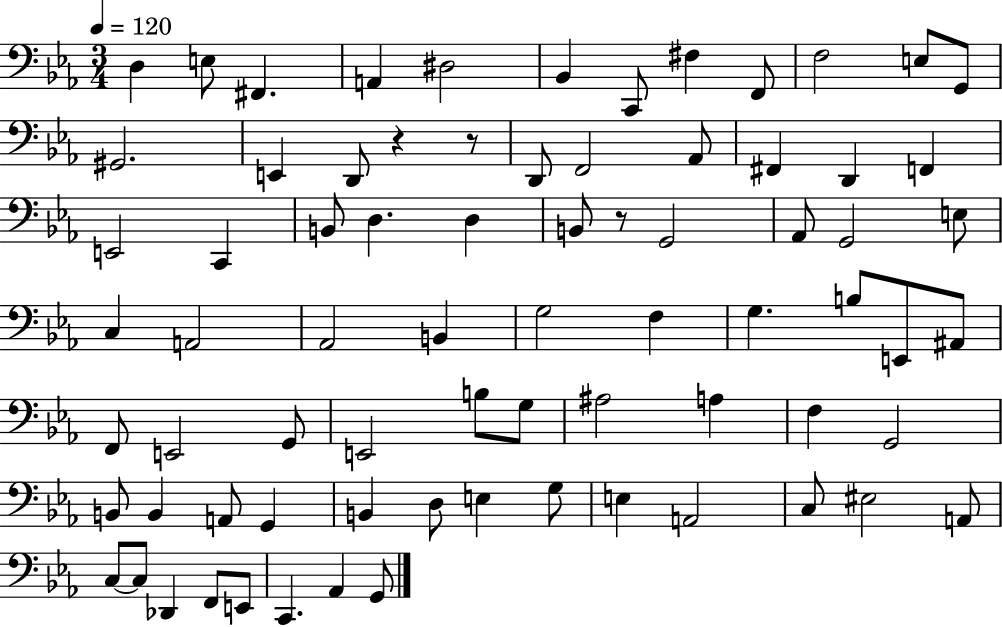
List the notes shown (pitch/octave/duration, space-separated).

D3/q E3/e F#2/q. A2/q D#3/h Bb2/q C2/e F#3/q F2/e F3/h E3/e G2/e G#2/h. E2/q D2/e R/q R/e D2/e F2/h Ab2/e F#2/q D2/q F2/q E2/h C2/q B2/e D3/q. D3/q B2/e R/e G2/h Ab2/e G2/h E3/e C3/q A2/h Ab2/h B2/q G3/h F3/q G3/q. B3/e E2/e A#2/e F2/e E2/h G2/e E2/h B3/e G3/e A#3/h A3/q F3/q G2/h B2/e B2/q A2/e G2/q B2/q D3/e E3/q G3/e E3/q A2/h C3/e E#3/h A2/e C3/e C3/e Db2/q F2/e E2/e C2/q. Ab2/q G2/e